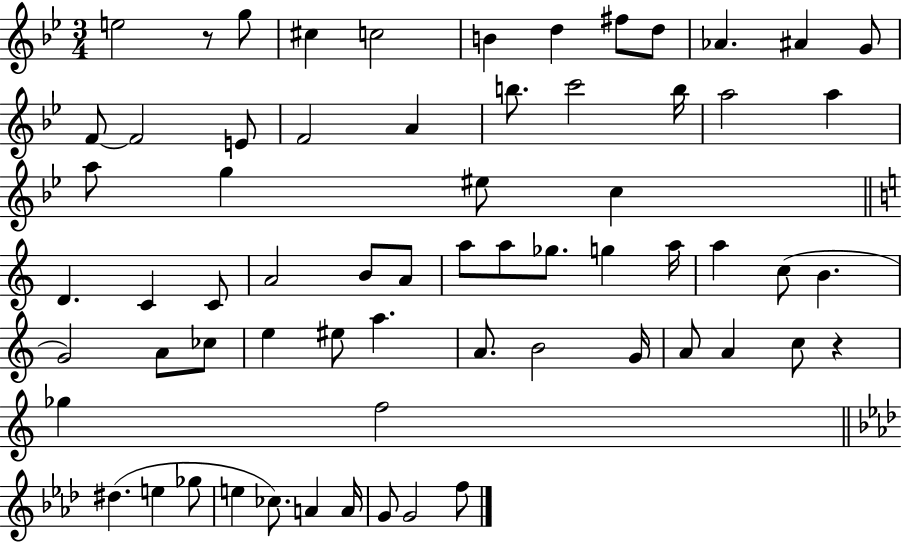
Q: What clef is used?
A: treble